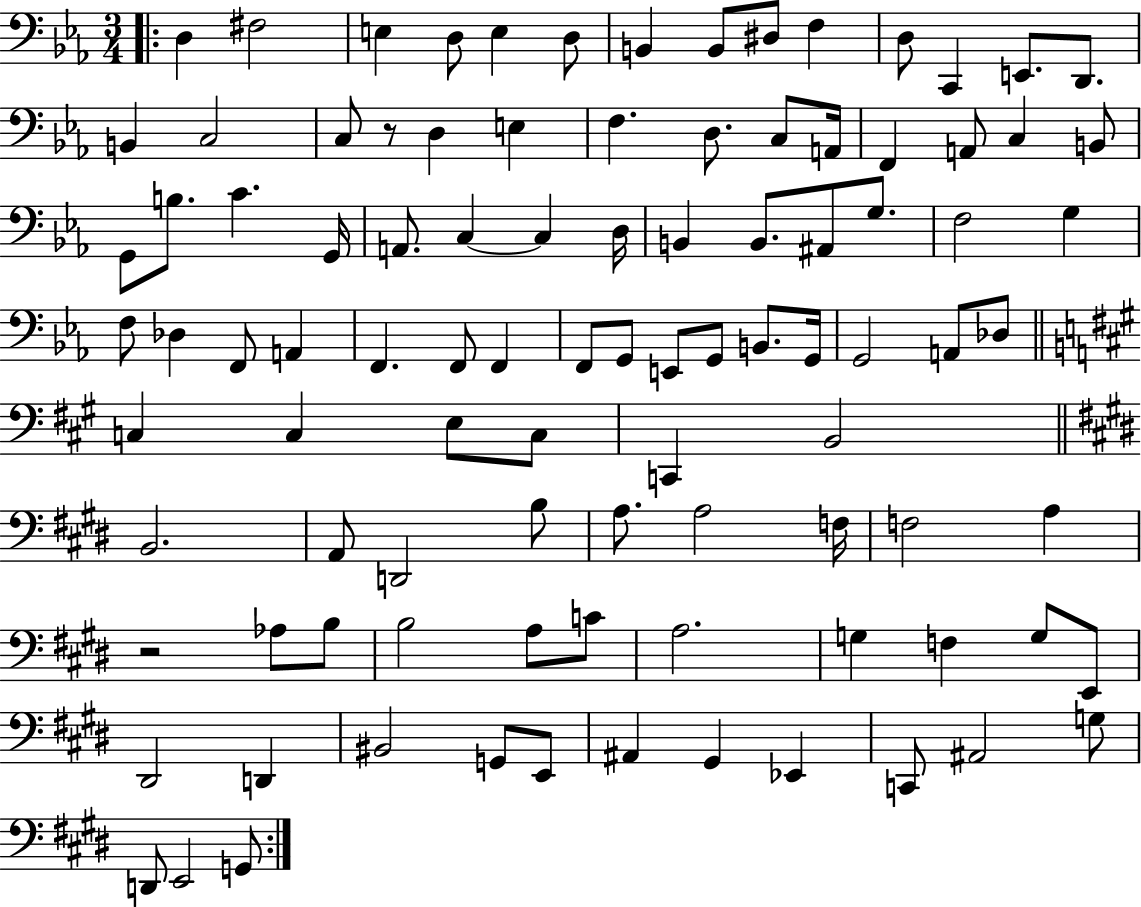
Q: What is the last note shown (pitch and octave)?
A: G2